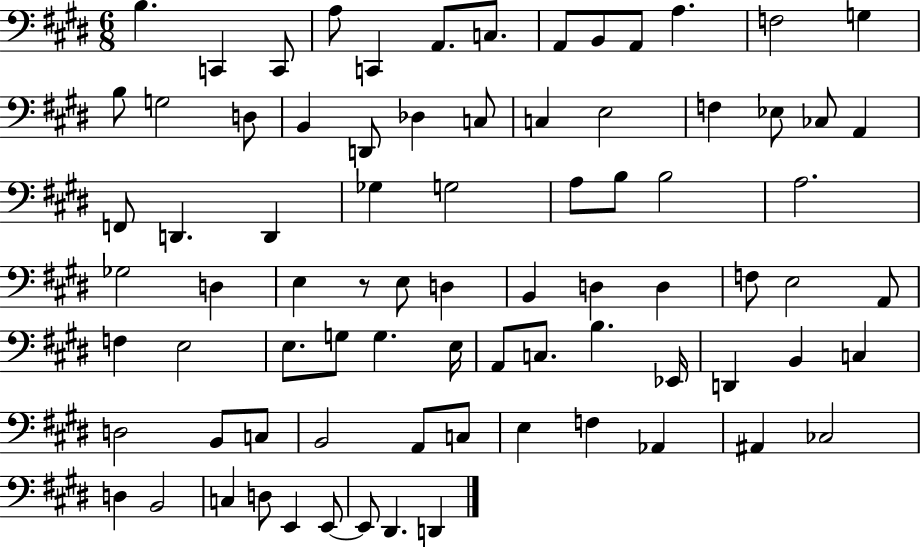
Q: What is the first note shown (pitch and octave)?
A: B3